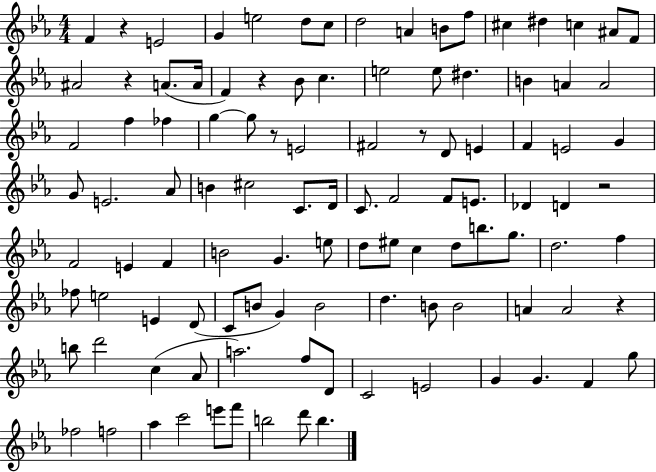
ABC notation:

X:1
T:
M:4/4
L:1/8
K:Eb
F2 z2 =E4 | G2 =e4 d c | d4 =A2 =B f | ^c2 ^d2 =c2 ^A F |
^A4 z2 (=A3/2 =A/2 | F2) z2 B c3 | =e4 =e ^d3 | =B2 =A2 =A4 |
F4 f2 _f2 | g2- g z =E4 | ^F4 z D =E2 | F2 =E4 G2 |
G =E6 A | =B2 ^c4 =C3/2 D/2 | C3/2 F4 F =E3/2 | _D2 =D2 z4 |
F4 =E2 F2 | =B4 G3 =e | d ^e c2 d =b3/2 g3/2 | d6 f2 |
_f =e4 =E2 (D | C =B G2) =B4 | d3 =B =B4 | =A2 =A4 z2 |
=b d'4 (c2 A | =a6) f D | C4 =E4 | G2 G3 F2 g |
_f4 =f4 | a2 c'4 =e' f' | =b4 d' =b3 |]